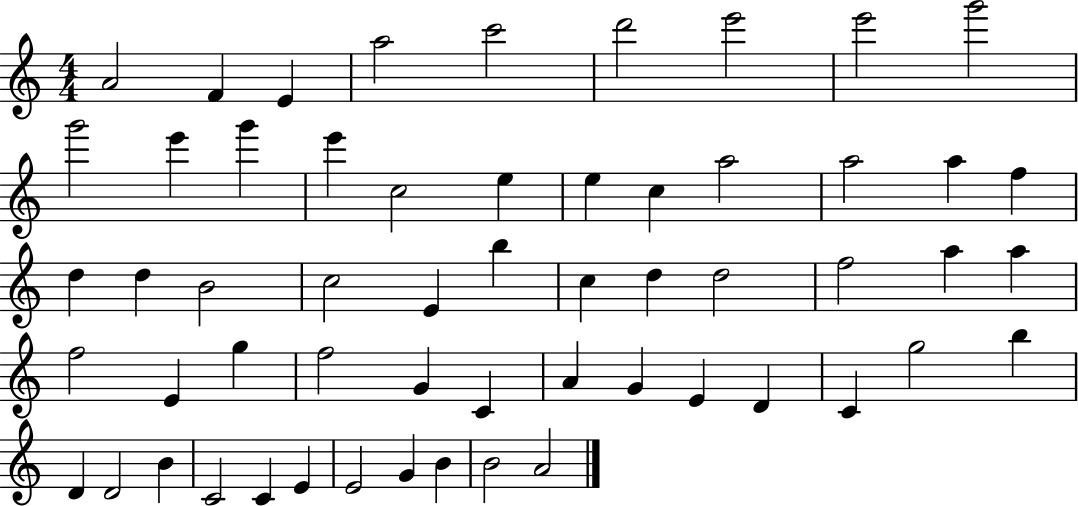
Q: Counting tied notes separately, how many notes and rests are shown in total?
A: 57